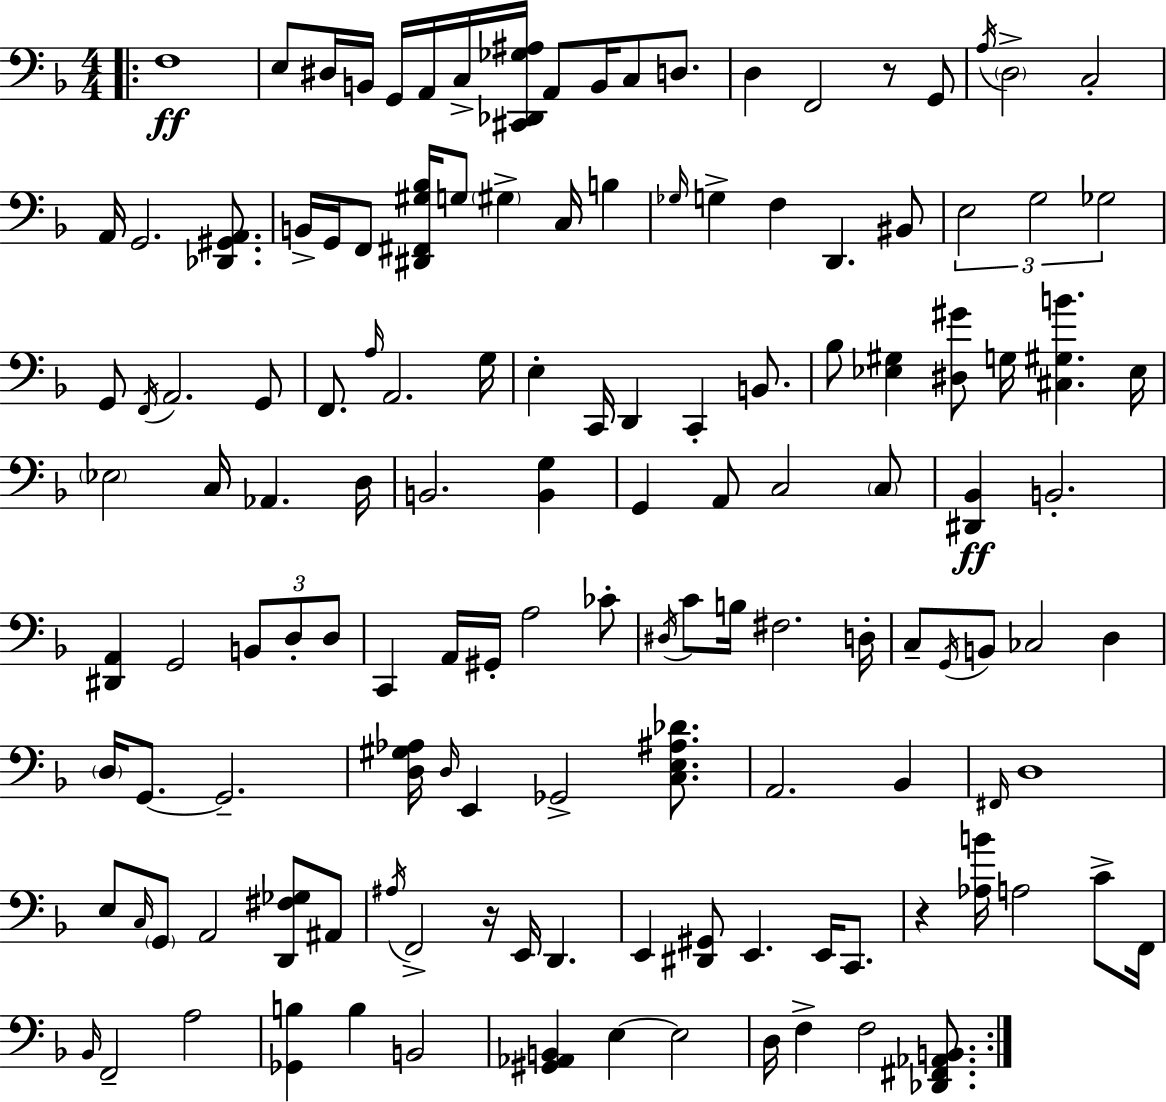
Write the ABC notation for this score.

X:1
T:
M:4/4
L:1/8
K:F clef=bass
|: !ff!F,8 | E, ^D,/2 =B,,/2 G,,/2 A,,/2 !accent!C,/2 [^C,,_D,,_G,^A,]/2 =A,, =B,,/2 =C, =D,3/2 | D,2 F,,4 z G,, | {/A,/2} !accent!D,4 .C,4 |
A,,/2 G,,6 [_D,,^G,,A,,]3/2 | !accent!=B,,/2 G,,/2 F,, [^D,,^F,,^G,_B,]/2 =G, !accent!^G,2 C,/2 =B,2 | {_G,/2} !accent!=G,2 F,2 D,,3 ^B,, | (3E,4 G,4 _G,4 |
G,, {/F,,/2} A,,6 G,, | F,,3/2 {A,/2} A,,6 G,/2 | .E,2 C,,/2 D,,2 .C,,2 =B,,3/2 | B, [_E,^G,]2 [^D,^G] =G,/2 [^C,^G,=B]3 _E,/2 |
_E,4 C,/2 _A,,3 D,/2 | =B,,6 [=B,,G,]2 | G,,2 A,, C,4 C, | !ff![^D,,B,,]2 .=B,,6 |
[^D,,A,,]2 G,,4 (3=B,, .=D, =D, | C,,2 A,,/2 .^G,,/2 A,4 ._C | {/^D,/2} C =B,/2 ^F,6 .=D,/2 | !tenuto!C, {/G,,/2} =B,, _C,4 D,2 |
D,/2 G,,3/2- !tenuto!G,,6 | [D,^G,_A,]/2 {D,/2} E,,2 !accent!_G,,4 [C,E,^A,_D]3/2 | A,,6 B,,2 | {^F,,/2} D,8 |
E, {C,/2} G,, A,,4 [D,,^F,_G,] ^A,, | {/^A,/2} !accent!F,,4 z/2 E,,/2 D,,3 | E,,2 [^D,,^G,,] E,,3 E,,/2 C,,3/2 | z2 [_A,=B]/2 =A,4 !accent!C F,,/2 |
{B,,/2} !tenuto!F,,4 A,4 | [_G,,=B,]2 =B,2 =B,,4 | [^G,,_A,,=B,,]2 E,2- E,4 | D,/2 !accent!F,2 F,4 [_D,,^F,,_A,,=B,,]3/2 :|